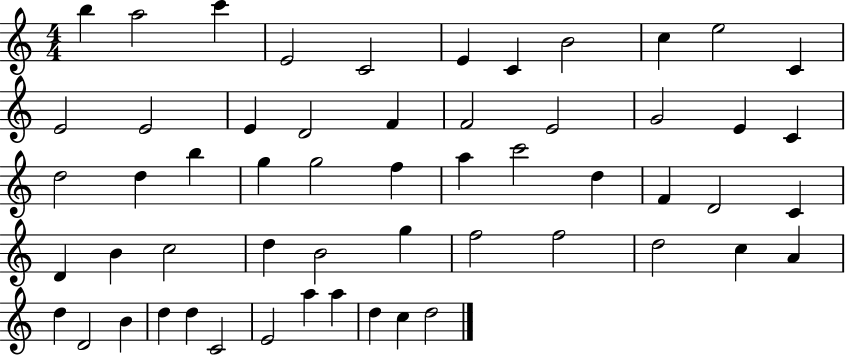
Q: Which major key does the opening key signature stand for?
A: C major